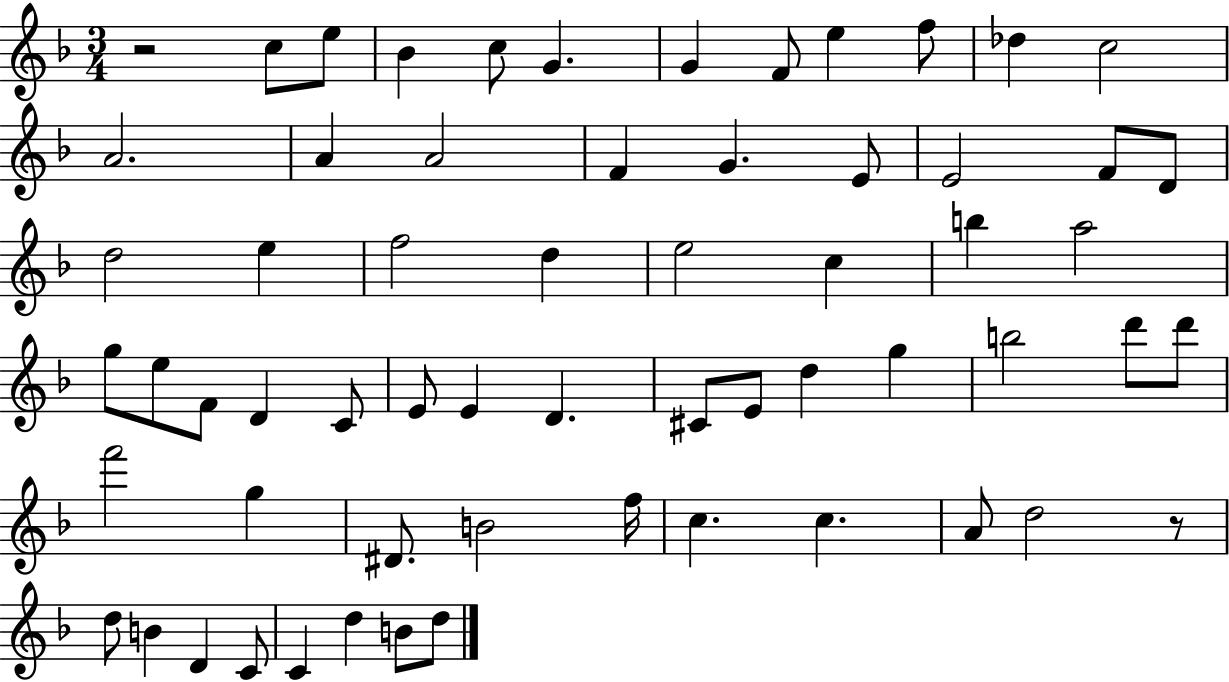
{
  \clef treble
  \numericTimeSignature
  \time 3/4
  \key f \major
  r2 c''8 e''8 | bes'4 c''8 g'4. | g'4 f'8 e''4 f''8 | des''4 c''2 | \break a'2. | a'4 a'2 | f'4 g'4. e'8 | e'2 f'8 d'8 | \break d''2 e''4 | f''2 d''4 | e''2 c''4 | b''4 a''2 | \break g''8 e''8 f'8 d'4 c'8 | e'8 e'4 d'4. | cis'8 e'8 d''4 g''4 | b''2 d'''8 d'''8 | \break f'''2 g''4 | dis'8. b'2 f''16 | c''4. c''4. | a'8 d''2 r8 | \break d''8 b'4 d'4 c'8 | c'4 d''4 b'8 d''8 | \bar "|."
}